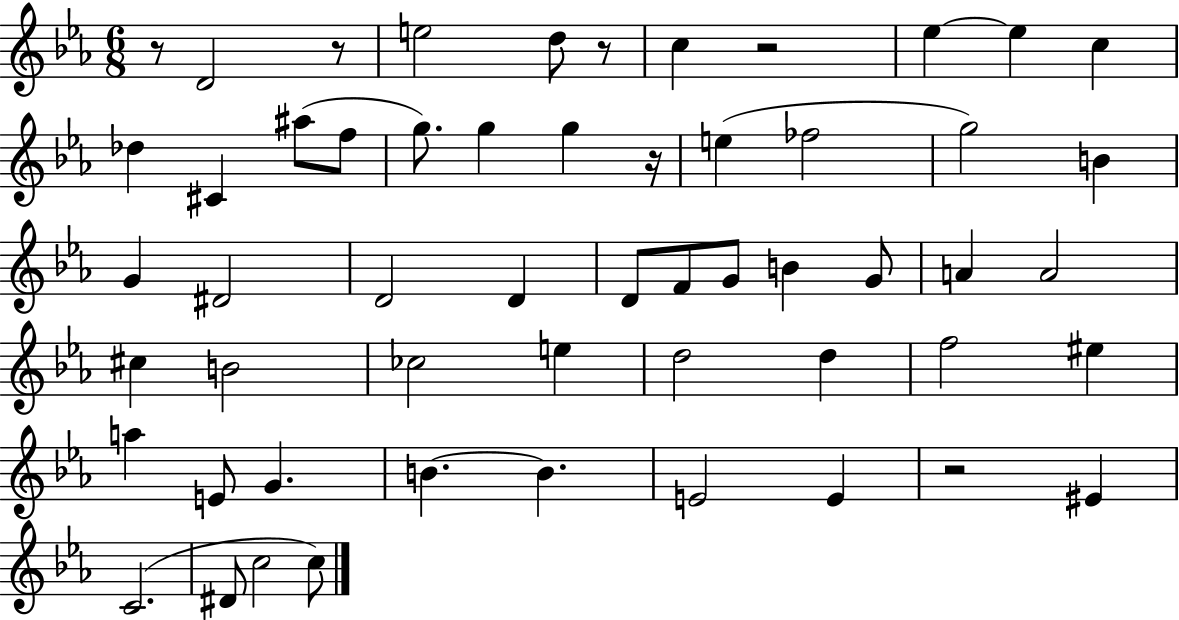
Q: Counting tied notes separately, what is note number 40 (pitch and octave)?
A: G4